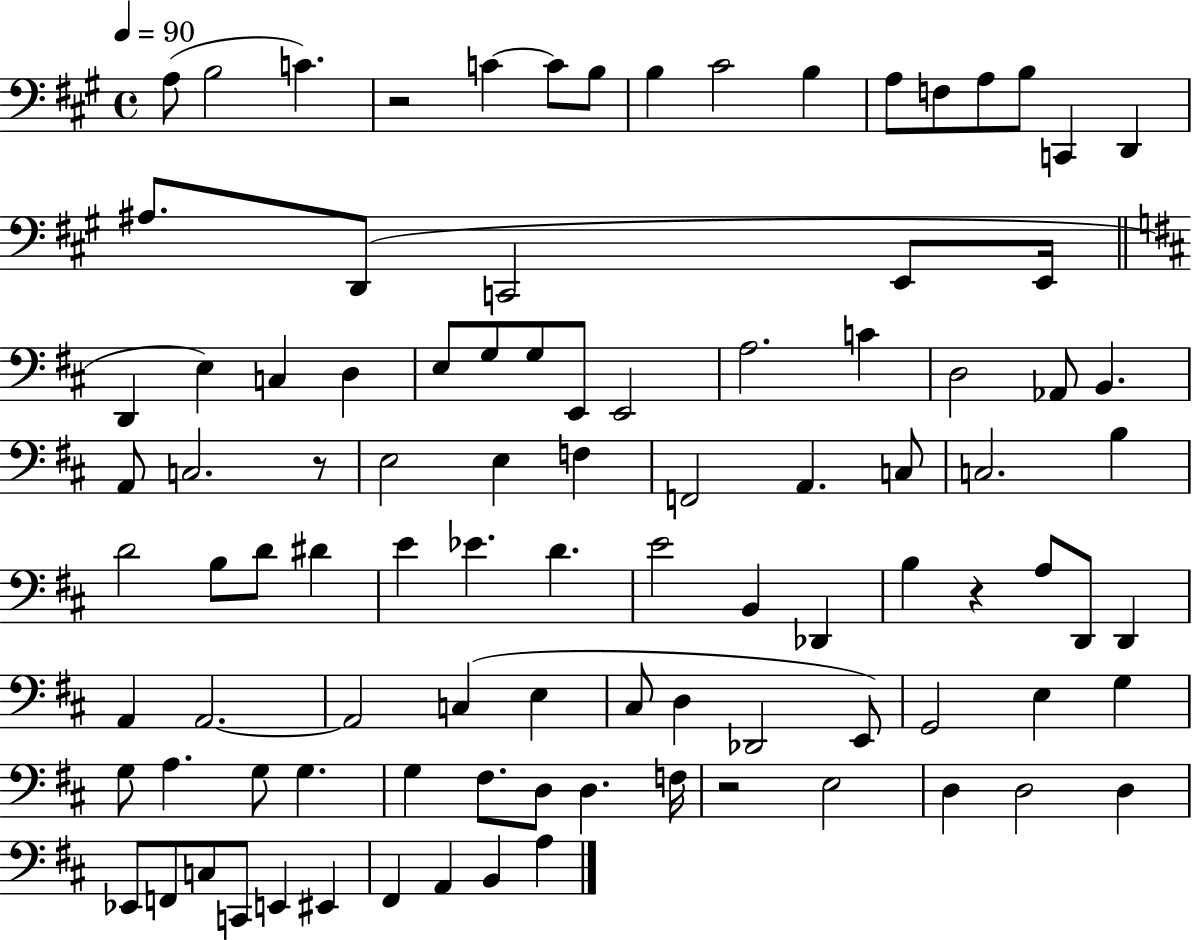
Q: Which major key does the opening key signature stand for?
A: A major